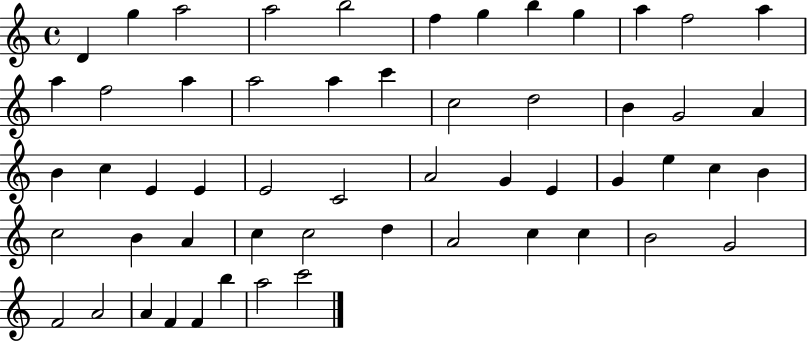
X:1
T:
M:C
L:1/8
K:C
D2 g2 a4 | a4 b4 | f2 g2 b2 g2 | a2 f4 a2 |
a2 f4 a2 | a4 a2 c'2 | c4 d4 | B2 G4 A2 |
B2 c2 E2 E2 | E4 C4 | A4 G2 E2 | G2 e2 c2 B2 |
c4 B2 A2 | c2 c4 d2 | A4 c2 c2 | B4 G4 |
F4 A4 | A2 F2 F2 b2 | a4 c'4 |]